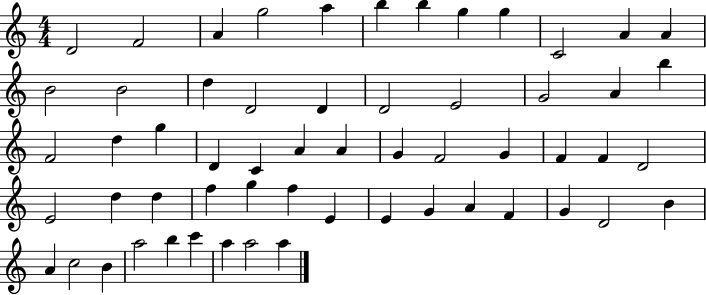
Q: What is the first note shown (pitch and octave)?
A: D4